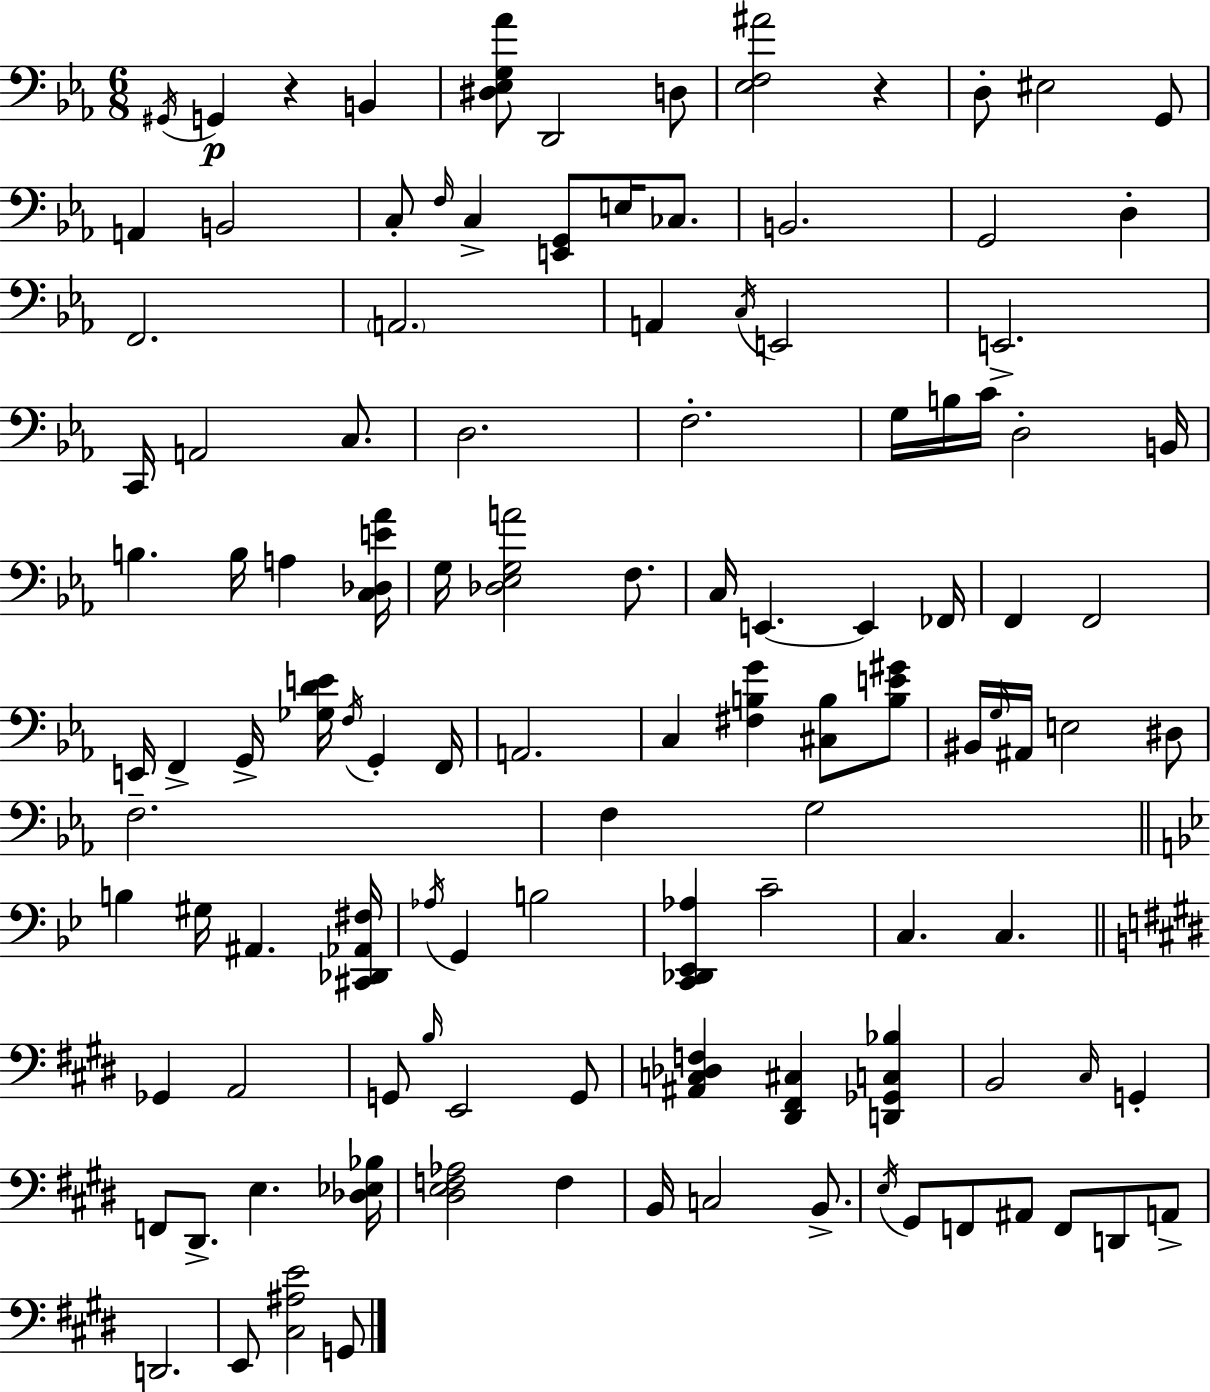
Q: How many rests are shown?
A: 2